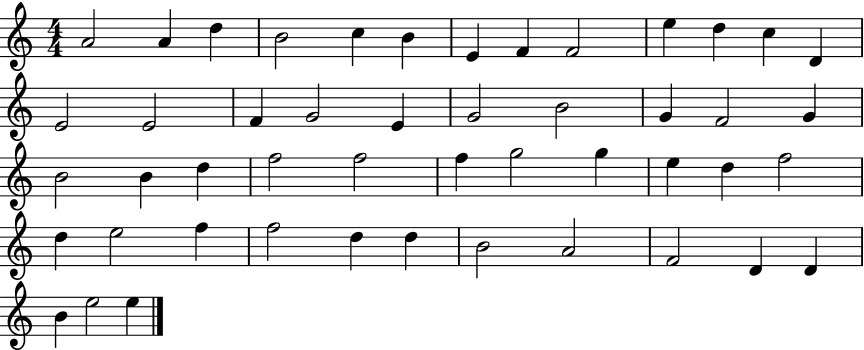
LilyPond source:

{
  \clef treble
  \numericTimeSignature
  \time 4/4
  \key c \major
  a'2 a'4 d''4 | b'2 c''4 b'4 | e'4 f'4 f'2 | e''4 d''4 c''4 d'4 | \break e'2 e'2 | f'4 g'2 e'4 | g'2 b'2 | g'4 f'2 g'4 | \break b'2 b'4 d''4 | f''2 f''2 | f''4 g''2 g''4 | e''4 d''4 f''2 | \break d''4 e''2 f''4 | f''2 d''4 d''4 | b'2 a'2 | f'2 d'4 d'4 | \break b'4 e''2 e''4 | \bar "|."
}